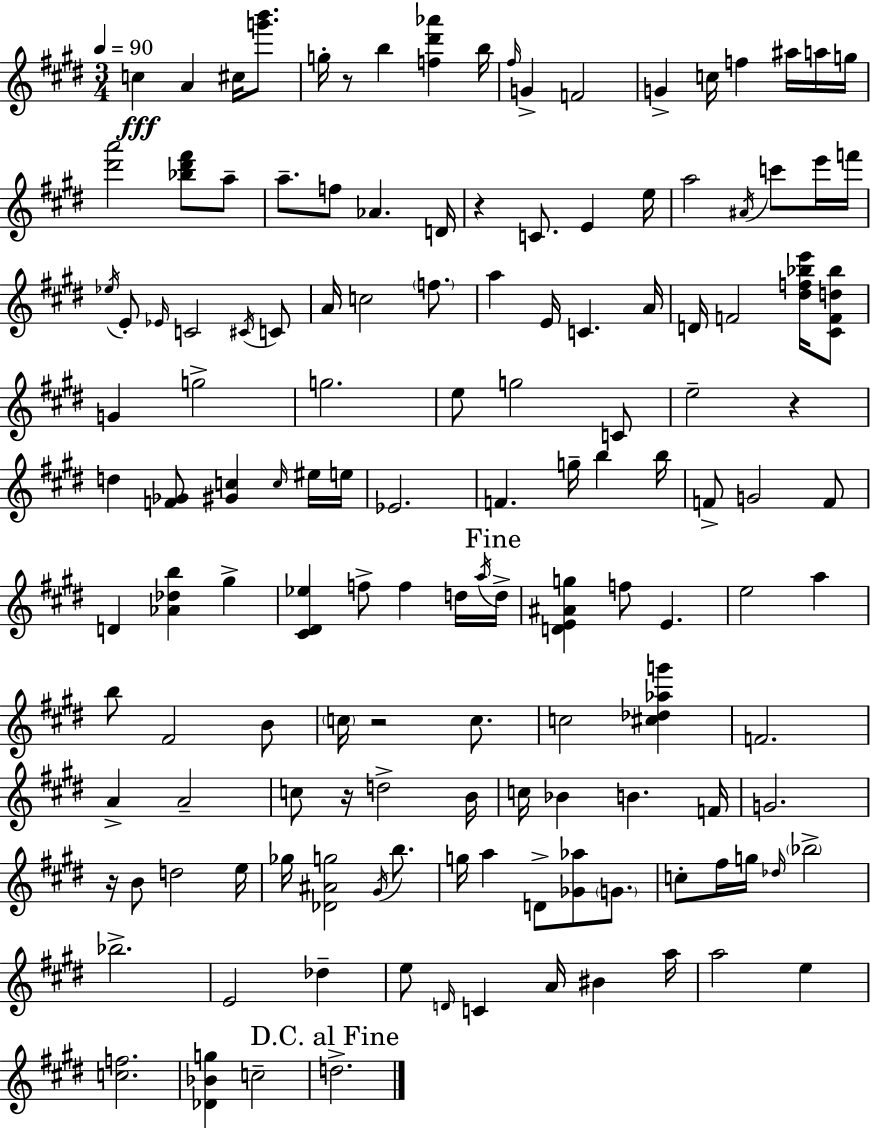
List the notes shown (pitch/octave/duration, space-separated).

C5/q A4/q C#5/s [G6,B6]/e. G5/s R/e B5/q [F5,D#6,Ab6]/q B5/s {F#5/s} G4/q F4/h G4/q C5/s F5/q A#5/s A5/s G5/s [D#6,A6]/h [Bb5,D#6,F#6]/e A5/e A5/e. F5/e Ab4/q. D4/s R/q C4/e. E4/q E5/s A5/h {A#4/s} C6/e E6/s F6/s {Eb5/s} E4/e {Eb4/s} C4/h {C#4/s} C4/e A4/s C5/h F5/e. A5/q E4/s C4/q. A4/s D4/s F4/h [D#5,F5,Bb5,E6]/s [C#4,F4,D5,Bb5]/e G4/q G5/h G5/h. E5/e G5/h C4/e E5/h R/q D5/q [F4,Gb4]/e [G#4,C5]/q {C5/s} E#5/s E5/s Eb4/h. F4/q. G5/s B5/q B5/s F4/e G4/h F4/e D4/q [Ab4,Db5,B5]/q G#5/q [C#4,D#4,Eb5]/q F5/e F5/q D5/s {A5/s} D5/s [D4,E4,A#4,G5]/q F5/e E4/q. E5/h A5/q B5/e F#4/h B4/e C5/s R/h C5/e. C5/h [C#5,Db5,Ab5,G6]/q F4/h. A4/q A4/h C5/e R/s D5/h B4/s C5/s Bb4/q B4/q. F4/s G4/h. R/s B4/e D5/h E5/s Gb5/s [Db4,A#4,G5]/h {G#4/s} B5/e. G5/s A5/q D4/e [Gb4,Ab5]/e G4/e. C5/e F#5/s G5/s {Db5/s} Bb5/h Bb5/h. E4/h Db5/q E5/e {D4/s} C4/q A4/s B#4/q A5/s A5/h E5/q [C5,F5]/h. [Db4,Bb4,G5]/q C5/h D5/h.